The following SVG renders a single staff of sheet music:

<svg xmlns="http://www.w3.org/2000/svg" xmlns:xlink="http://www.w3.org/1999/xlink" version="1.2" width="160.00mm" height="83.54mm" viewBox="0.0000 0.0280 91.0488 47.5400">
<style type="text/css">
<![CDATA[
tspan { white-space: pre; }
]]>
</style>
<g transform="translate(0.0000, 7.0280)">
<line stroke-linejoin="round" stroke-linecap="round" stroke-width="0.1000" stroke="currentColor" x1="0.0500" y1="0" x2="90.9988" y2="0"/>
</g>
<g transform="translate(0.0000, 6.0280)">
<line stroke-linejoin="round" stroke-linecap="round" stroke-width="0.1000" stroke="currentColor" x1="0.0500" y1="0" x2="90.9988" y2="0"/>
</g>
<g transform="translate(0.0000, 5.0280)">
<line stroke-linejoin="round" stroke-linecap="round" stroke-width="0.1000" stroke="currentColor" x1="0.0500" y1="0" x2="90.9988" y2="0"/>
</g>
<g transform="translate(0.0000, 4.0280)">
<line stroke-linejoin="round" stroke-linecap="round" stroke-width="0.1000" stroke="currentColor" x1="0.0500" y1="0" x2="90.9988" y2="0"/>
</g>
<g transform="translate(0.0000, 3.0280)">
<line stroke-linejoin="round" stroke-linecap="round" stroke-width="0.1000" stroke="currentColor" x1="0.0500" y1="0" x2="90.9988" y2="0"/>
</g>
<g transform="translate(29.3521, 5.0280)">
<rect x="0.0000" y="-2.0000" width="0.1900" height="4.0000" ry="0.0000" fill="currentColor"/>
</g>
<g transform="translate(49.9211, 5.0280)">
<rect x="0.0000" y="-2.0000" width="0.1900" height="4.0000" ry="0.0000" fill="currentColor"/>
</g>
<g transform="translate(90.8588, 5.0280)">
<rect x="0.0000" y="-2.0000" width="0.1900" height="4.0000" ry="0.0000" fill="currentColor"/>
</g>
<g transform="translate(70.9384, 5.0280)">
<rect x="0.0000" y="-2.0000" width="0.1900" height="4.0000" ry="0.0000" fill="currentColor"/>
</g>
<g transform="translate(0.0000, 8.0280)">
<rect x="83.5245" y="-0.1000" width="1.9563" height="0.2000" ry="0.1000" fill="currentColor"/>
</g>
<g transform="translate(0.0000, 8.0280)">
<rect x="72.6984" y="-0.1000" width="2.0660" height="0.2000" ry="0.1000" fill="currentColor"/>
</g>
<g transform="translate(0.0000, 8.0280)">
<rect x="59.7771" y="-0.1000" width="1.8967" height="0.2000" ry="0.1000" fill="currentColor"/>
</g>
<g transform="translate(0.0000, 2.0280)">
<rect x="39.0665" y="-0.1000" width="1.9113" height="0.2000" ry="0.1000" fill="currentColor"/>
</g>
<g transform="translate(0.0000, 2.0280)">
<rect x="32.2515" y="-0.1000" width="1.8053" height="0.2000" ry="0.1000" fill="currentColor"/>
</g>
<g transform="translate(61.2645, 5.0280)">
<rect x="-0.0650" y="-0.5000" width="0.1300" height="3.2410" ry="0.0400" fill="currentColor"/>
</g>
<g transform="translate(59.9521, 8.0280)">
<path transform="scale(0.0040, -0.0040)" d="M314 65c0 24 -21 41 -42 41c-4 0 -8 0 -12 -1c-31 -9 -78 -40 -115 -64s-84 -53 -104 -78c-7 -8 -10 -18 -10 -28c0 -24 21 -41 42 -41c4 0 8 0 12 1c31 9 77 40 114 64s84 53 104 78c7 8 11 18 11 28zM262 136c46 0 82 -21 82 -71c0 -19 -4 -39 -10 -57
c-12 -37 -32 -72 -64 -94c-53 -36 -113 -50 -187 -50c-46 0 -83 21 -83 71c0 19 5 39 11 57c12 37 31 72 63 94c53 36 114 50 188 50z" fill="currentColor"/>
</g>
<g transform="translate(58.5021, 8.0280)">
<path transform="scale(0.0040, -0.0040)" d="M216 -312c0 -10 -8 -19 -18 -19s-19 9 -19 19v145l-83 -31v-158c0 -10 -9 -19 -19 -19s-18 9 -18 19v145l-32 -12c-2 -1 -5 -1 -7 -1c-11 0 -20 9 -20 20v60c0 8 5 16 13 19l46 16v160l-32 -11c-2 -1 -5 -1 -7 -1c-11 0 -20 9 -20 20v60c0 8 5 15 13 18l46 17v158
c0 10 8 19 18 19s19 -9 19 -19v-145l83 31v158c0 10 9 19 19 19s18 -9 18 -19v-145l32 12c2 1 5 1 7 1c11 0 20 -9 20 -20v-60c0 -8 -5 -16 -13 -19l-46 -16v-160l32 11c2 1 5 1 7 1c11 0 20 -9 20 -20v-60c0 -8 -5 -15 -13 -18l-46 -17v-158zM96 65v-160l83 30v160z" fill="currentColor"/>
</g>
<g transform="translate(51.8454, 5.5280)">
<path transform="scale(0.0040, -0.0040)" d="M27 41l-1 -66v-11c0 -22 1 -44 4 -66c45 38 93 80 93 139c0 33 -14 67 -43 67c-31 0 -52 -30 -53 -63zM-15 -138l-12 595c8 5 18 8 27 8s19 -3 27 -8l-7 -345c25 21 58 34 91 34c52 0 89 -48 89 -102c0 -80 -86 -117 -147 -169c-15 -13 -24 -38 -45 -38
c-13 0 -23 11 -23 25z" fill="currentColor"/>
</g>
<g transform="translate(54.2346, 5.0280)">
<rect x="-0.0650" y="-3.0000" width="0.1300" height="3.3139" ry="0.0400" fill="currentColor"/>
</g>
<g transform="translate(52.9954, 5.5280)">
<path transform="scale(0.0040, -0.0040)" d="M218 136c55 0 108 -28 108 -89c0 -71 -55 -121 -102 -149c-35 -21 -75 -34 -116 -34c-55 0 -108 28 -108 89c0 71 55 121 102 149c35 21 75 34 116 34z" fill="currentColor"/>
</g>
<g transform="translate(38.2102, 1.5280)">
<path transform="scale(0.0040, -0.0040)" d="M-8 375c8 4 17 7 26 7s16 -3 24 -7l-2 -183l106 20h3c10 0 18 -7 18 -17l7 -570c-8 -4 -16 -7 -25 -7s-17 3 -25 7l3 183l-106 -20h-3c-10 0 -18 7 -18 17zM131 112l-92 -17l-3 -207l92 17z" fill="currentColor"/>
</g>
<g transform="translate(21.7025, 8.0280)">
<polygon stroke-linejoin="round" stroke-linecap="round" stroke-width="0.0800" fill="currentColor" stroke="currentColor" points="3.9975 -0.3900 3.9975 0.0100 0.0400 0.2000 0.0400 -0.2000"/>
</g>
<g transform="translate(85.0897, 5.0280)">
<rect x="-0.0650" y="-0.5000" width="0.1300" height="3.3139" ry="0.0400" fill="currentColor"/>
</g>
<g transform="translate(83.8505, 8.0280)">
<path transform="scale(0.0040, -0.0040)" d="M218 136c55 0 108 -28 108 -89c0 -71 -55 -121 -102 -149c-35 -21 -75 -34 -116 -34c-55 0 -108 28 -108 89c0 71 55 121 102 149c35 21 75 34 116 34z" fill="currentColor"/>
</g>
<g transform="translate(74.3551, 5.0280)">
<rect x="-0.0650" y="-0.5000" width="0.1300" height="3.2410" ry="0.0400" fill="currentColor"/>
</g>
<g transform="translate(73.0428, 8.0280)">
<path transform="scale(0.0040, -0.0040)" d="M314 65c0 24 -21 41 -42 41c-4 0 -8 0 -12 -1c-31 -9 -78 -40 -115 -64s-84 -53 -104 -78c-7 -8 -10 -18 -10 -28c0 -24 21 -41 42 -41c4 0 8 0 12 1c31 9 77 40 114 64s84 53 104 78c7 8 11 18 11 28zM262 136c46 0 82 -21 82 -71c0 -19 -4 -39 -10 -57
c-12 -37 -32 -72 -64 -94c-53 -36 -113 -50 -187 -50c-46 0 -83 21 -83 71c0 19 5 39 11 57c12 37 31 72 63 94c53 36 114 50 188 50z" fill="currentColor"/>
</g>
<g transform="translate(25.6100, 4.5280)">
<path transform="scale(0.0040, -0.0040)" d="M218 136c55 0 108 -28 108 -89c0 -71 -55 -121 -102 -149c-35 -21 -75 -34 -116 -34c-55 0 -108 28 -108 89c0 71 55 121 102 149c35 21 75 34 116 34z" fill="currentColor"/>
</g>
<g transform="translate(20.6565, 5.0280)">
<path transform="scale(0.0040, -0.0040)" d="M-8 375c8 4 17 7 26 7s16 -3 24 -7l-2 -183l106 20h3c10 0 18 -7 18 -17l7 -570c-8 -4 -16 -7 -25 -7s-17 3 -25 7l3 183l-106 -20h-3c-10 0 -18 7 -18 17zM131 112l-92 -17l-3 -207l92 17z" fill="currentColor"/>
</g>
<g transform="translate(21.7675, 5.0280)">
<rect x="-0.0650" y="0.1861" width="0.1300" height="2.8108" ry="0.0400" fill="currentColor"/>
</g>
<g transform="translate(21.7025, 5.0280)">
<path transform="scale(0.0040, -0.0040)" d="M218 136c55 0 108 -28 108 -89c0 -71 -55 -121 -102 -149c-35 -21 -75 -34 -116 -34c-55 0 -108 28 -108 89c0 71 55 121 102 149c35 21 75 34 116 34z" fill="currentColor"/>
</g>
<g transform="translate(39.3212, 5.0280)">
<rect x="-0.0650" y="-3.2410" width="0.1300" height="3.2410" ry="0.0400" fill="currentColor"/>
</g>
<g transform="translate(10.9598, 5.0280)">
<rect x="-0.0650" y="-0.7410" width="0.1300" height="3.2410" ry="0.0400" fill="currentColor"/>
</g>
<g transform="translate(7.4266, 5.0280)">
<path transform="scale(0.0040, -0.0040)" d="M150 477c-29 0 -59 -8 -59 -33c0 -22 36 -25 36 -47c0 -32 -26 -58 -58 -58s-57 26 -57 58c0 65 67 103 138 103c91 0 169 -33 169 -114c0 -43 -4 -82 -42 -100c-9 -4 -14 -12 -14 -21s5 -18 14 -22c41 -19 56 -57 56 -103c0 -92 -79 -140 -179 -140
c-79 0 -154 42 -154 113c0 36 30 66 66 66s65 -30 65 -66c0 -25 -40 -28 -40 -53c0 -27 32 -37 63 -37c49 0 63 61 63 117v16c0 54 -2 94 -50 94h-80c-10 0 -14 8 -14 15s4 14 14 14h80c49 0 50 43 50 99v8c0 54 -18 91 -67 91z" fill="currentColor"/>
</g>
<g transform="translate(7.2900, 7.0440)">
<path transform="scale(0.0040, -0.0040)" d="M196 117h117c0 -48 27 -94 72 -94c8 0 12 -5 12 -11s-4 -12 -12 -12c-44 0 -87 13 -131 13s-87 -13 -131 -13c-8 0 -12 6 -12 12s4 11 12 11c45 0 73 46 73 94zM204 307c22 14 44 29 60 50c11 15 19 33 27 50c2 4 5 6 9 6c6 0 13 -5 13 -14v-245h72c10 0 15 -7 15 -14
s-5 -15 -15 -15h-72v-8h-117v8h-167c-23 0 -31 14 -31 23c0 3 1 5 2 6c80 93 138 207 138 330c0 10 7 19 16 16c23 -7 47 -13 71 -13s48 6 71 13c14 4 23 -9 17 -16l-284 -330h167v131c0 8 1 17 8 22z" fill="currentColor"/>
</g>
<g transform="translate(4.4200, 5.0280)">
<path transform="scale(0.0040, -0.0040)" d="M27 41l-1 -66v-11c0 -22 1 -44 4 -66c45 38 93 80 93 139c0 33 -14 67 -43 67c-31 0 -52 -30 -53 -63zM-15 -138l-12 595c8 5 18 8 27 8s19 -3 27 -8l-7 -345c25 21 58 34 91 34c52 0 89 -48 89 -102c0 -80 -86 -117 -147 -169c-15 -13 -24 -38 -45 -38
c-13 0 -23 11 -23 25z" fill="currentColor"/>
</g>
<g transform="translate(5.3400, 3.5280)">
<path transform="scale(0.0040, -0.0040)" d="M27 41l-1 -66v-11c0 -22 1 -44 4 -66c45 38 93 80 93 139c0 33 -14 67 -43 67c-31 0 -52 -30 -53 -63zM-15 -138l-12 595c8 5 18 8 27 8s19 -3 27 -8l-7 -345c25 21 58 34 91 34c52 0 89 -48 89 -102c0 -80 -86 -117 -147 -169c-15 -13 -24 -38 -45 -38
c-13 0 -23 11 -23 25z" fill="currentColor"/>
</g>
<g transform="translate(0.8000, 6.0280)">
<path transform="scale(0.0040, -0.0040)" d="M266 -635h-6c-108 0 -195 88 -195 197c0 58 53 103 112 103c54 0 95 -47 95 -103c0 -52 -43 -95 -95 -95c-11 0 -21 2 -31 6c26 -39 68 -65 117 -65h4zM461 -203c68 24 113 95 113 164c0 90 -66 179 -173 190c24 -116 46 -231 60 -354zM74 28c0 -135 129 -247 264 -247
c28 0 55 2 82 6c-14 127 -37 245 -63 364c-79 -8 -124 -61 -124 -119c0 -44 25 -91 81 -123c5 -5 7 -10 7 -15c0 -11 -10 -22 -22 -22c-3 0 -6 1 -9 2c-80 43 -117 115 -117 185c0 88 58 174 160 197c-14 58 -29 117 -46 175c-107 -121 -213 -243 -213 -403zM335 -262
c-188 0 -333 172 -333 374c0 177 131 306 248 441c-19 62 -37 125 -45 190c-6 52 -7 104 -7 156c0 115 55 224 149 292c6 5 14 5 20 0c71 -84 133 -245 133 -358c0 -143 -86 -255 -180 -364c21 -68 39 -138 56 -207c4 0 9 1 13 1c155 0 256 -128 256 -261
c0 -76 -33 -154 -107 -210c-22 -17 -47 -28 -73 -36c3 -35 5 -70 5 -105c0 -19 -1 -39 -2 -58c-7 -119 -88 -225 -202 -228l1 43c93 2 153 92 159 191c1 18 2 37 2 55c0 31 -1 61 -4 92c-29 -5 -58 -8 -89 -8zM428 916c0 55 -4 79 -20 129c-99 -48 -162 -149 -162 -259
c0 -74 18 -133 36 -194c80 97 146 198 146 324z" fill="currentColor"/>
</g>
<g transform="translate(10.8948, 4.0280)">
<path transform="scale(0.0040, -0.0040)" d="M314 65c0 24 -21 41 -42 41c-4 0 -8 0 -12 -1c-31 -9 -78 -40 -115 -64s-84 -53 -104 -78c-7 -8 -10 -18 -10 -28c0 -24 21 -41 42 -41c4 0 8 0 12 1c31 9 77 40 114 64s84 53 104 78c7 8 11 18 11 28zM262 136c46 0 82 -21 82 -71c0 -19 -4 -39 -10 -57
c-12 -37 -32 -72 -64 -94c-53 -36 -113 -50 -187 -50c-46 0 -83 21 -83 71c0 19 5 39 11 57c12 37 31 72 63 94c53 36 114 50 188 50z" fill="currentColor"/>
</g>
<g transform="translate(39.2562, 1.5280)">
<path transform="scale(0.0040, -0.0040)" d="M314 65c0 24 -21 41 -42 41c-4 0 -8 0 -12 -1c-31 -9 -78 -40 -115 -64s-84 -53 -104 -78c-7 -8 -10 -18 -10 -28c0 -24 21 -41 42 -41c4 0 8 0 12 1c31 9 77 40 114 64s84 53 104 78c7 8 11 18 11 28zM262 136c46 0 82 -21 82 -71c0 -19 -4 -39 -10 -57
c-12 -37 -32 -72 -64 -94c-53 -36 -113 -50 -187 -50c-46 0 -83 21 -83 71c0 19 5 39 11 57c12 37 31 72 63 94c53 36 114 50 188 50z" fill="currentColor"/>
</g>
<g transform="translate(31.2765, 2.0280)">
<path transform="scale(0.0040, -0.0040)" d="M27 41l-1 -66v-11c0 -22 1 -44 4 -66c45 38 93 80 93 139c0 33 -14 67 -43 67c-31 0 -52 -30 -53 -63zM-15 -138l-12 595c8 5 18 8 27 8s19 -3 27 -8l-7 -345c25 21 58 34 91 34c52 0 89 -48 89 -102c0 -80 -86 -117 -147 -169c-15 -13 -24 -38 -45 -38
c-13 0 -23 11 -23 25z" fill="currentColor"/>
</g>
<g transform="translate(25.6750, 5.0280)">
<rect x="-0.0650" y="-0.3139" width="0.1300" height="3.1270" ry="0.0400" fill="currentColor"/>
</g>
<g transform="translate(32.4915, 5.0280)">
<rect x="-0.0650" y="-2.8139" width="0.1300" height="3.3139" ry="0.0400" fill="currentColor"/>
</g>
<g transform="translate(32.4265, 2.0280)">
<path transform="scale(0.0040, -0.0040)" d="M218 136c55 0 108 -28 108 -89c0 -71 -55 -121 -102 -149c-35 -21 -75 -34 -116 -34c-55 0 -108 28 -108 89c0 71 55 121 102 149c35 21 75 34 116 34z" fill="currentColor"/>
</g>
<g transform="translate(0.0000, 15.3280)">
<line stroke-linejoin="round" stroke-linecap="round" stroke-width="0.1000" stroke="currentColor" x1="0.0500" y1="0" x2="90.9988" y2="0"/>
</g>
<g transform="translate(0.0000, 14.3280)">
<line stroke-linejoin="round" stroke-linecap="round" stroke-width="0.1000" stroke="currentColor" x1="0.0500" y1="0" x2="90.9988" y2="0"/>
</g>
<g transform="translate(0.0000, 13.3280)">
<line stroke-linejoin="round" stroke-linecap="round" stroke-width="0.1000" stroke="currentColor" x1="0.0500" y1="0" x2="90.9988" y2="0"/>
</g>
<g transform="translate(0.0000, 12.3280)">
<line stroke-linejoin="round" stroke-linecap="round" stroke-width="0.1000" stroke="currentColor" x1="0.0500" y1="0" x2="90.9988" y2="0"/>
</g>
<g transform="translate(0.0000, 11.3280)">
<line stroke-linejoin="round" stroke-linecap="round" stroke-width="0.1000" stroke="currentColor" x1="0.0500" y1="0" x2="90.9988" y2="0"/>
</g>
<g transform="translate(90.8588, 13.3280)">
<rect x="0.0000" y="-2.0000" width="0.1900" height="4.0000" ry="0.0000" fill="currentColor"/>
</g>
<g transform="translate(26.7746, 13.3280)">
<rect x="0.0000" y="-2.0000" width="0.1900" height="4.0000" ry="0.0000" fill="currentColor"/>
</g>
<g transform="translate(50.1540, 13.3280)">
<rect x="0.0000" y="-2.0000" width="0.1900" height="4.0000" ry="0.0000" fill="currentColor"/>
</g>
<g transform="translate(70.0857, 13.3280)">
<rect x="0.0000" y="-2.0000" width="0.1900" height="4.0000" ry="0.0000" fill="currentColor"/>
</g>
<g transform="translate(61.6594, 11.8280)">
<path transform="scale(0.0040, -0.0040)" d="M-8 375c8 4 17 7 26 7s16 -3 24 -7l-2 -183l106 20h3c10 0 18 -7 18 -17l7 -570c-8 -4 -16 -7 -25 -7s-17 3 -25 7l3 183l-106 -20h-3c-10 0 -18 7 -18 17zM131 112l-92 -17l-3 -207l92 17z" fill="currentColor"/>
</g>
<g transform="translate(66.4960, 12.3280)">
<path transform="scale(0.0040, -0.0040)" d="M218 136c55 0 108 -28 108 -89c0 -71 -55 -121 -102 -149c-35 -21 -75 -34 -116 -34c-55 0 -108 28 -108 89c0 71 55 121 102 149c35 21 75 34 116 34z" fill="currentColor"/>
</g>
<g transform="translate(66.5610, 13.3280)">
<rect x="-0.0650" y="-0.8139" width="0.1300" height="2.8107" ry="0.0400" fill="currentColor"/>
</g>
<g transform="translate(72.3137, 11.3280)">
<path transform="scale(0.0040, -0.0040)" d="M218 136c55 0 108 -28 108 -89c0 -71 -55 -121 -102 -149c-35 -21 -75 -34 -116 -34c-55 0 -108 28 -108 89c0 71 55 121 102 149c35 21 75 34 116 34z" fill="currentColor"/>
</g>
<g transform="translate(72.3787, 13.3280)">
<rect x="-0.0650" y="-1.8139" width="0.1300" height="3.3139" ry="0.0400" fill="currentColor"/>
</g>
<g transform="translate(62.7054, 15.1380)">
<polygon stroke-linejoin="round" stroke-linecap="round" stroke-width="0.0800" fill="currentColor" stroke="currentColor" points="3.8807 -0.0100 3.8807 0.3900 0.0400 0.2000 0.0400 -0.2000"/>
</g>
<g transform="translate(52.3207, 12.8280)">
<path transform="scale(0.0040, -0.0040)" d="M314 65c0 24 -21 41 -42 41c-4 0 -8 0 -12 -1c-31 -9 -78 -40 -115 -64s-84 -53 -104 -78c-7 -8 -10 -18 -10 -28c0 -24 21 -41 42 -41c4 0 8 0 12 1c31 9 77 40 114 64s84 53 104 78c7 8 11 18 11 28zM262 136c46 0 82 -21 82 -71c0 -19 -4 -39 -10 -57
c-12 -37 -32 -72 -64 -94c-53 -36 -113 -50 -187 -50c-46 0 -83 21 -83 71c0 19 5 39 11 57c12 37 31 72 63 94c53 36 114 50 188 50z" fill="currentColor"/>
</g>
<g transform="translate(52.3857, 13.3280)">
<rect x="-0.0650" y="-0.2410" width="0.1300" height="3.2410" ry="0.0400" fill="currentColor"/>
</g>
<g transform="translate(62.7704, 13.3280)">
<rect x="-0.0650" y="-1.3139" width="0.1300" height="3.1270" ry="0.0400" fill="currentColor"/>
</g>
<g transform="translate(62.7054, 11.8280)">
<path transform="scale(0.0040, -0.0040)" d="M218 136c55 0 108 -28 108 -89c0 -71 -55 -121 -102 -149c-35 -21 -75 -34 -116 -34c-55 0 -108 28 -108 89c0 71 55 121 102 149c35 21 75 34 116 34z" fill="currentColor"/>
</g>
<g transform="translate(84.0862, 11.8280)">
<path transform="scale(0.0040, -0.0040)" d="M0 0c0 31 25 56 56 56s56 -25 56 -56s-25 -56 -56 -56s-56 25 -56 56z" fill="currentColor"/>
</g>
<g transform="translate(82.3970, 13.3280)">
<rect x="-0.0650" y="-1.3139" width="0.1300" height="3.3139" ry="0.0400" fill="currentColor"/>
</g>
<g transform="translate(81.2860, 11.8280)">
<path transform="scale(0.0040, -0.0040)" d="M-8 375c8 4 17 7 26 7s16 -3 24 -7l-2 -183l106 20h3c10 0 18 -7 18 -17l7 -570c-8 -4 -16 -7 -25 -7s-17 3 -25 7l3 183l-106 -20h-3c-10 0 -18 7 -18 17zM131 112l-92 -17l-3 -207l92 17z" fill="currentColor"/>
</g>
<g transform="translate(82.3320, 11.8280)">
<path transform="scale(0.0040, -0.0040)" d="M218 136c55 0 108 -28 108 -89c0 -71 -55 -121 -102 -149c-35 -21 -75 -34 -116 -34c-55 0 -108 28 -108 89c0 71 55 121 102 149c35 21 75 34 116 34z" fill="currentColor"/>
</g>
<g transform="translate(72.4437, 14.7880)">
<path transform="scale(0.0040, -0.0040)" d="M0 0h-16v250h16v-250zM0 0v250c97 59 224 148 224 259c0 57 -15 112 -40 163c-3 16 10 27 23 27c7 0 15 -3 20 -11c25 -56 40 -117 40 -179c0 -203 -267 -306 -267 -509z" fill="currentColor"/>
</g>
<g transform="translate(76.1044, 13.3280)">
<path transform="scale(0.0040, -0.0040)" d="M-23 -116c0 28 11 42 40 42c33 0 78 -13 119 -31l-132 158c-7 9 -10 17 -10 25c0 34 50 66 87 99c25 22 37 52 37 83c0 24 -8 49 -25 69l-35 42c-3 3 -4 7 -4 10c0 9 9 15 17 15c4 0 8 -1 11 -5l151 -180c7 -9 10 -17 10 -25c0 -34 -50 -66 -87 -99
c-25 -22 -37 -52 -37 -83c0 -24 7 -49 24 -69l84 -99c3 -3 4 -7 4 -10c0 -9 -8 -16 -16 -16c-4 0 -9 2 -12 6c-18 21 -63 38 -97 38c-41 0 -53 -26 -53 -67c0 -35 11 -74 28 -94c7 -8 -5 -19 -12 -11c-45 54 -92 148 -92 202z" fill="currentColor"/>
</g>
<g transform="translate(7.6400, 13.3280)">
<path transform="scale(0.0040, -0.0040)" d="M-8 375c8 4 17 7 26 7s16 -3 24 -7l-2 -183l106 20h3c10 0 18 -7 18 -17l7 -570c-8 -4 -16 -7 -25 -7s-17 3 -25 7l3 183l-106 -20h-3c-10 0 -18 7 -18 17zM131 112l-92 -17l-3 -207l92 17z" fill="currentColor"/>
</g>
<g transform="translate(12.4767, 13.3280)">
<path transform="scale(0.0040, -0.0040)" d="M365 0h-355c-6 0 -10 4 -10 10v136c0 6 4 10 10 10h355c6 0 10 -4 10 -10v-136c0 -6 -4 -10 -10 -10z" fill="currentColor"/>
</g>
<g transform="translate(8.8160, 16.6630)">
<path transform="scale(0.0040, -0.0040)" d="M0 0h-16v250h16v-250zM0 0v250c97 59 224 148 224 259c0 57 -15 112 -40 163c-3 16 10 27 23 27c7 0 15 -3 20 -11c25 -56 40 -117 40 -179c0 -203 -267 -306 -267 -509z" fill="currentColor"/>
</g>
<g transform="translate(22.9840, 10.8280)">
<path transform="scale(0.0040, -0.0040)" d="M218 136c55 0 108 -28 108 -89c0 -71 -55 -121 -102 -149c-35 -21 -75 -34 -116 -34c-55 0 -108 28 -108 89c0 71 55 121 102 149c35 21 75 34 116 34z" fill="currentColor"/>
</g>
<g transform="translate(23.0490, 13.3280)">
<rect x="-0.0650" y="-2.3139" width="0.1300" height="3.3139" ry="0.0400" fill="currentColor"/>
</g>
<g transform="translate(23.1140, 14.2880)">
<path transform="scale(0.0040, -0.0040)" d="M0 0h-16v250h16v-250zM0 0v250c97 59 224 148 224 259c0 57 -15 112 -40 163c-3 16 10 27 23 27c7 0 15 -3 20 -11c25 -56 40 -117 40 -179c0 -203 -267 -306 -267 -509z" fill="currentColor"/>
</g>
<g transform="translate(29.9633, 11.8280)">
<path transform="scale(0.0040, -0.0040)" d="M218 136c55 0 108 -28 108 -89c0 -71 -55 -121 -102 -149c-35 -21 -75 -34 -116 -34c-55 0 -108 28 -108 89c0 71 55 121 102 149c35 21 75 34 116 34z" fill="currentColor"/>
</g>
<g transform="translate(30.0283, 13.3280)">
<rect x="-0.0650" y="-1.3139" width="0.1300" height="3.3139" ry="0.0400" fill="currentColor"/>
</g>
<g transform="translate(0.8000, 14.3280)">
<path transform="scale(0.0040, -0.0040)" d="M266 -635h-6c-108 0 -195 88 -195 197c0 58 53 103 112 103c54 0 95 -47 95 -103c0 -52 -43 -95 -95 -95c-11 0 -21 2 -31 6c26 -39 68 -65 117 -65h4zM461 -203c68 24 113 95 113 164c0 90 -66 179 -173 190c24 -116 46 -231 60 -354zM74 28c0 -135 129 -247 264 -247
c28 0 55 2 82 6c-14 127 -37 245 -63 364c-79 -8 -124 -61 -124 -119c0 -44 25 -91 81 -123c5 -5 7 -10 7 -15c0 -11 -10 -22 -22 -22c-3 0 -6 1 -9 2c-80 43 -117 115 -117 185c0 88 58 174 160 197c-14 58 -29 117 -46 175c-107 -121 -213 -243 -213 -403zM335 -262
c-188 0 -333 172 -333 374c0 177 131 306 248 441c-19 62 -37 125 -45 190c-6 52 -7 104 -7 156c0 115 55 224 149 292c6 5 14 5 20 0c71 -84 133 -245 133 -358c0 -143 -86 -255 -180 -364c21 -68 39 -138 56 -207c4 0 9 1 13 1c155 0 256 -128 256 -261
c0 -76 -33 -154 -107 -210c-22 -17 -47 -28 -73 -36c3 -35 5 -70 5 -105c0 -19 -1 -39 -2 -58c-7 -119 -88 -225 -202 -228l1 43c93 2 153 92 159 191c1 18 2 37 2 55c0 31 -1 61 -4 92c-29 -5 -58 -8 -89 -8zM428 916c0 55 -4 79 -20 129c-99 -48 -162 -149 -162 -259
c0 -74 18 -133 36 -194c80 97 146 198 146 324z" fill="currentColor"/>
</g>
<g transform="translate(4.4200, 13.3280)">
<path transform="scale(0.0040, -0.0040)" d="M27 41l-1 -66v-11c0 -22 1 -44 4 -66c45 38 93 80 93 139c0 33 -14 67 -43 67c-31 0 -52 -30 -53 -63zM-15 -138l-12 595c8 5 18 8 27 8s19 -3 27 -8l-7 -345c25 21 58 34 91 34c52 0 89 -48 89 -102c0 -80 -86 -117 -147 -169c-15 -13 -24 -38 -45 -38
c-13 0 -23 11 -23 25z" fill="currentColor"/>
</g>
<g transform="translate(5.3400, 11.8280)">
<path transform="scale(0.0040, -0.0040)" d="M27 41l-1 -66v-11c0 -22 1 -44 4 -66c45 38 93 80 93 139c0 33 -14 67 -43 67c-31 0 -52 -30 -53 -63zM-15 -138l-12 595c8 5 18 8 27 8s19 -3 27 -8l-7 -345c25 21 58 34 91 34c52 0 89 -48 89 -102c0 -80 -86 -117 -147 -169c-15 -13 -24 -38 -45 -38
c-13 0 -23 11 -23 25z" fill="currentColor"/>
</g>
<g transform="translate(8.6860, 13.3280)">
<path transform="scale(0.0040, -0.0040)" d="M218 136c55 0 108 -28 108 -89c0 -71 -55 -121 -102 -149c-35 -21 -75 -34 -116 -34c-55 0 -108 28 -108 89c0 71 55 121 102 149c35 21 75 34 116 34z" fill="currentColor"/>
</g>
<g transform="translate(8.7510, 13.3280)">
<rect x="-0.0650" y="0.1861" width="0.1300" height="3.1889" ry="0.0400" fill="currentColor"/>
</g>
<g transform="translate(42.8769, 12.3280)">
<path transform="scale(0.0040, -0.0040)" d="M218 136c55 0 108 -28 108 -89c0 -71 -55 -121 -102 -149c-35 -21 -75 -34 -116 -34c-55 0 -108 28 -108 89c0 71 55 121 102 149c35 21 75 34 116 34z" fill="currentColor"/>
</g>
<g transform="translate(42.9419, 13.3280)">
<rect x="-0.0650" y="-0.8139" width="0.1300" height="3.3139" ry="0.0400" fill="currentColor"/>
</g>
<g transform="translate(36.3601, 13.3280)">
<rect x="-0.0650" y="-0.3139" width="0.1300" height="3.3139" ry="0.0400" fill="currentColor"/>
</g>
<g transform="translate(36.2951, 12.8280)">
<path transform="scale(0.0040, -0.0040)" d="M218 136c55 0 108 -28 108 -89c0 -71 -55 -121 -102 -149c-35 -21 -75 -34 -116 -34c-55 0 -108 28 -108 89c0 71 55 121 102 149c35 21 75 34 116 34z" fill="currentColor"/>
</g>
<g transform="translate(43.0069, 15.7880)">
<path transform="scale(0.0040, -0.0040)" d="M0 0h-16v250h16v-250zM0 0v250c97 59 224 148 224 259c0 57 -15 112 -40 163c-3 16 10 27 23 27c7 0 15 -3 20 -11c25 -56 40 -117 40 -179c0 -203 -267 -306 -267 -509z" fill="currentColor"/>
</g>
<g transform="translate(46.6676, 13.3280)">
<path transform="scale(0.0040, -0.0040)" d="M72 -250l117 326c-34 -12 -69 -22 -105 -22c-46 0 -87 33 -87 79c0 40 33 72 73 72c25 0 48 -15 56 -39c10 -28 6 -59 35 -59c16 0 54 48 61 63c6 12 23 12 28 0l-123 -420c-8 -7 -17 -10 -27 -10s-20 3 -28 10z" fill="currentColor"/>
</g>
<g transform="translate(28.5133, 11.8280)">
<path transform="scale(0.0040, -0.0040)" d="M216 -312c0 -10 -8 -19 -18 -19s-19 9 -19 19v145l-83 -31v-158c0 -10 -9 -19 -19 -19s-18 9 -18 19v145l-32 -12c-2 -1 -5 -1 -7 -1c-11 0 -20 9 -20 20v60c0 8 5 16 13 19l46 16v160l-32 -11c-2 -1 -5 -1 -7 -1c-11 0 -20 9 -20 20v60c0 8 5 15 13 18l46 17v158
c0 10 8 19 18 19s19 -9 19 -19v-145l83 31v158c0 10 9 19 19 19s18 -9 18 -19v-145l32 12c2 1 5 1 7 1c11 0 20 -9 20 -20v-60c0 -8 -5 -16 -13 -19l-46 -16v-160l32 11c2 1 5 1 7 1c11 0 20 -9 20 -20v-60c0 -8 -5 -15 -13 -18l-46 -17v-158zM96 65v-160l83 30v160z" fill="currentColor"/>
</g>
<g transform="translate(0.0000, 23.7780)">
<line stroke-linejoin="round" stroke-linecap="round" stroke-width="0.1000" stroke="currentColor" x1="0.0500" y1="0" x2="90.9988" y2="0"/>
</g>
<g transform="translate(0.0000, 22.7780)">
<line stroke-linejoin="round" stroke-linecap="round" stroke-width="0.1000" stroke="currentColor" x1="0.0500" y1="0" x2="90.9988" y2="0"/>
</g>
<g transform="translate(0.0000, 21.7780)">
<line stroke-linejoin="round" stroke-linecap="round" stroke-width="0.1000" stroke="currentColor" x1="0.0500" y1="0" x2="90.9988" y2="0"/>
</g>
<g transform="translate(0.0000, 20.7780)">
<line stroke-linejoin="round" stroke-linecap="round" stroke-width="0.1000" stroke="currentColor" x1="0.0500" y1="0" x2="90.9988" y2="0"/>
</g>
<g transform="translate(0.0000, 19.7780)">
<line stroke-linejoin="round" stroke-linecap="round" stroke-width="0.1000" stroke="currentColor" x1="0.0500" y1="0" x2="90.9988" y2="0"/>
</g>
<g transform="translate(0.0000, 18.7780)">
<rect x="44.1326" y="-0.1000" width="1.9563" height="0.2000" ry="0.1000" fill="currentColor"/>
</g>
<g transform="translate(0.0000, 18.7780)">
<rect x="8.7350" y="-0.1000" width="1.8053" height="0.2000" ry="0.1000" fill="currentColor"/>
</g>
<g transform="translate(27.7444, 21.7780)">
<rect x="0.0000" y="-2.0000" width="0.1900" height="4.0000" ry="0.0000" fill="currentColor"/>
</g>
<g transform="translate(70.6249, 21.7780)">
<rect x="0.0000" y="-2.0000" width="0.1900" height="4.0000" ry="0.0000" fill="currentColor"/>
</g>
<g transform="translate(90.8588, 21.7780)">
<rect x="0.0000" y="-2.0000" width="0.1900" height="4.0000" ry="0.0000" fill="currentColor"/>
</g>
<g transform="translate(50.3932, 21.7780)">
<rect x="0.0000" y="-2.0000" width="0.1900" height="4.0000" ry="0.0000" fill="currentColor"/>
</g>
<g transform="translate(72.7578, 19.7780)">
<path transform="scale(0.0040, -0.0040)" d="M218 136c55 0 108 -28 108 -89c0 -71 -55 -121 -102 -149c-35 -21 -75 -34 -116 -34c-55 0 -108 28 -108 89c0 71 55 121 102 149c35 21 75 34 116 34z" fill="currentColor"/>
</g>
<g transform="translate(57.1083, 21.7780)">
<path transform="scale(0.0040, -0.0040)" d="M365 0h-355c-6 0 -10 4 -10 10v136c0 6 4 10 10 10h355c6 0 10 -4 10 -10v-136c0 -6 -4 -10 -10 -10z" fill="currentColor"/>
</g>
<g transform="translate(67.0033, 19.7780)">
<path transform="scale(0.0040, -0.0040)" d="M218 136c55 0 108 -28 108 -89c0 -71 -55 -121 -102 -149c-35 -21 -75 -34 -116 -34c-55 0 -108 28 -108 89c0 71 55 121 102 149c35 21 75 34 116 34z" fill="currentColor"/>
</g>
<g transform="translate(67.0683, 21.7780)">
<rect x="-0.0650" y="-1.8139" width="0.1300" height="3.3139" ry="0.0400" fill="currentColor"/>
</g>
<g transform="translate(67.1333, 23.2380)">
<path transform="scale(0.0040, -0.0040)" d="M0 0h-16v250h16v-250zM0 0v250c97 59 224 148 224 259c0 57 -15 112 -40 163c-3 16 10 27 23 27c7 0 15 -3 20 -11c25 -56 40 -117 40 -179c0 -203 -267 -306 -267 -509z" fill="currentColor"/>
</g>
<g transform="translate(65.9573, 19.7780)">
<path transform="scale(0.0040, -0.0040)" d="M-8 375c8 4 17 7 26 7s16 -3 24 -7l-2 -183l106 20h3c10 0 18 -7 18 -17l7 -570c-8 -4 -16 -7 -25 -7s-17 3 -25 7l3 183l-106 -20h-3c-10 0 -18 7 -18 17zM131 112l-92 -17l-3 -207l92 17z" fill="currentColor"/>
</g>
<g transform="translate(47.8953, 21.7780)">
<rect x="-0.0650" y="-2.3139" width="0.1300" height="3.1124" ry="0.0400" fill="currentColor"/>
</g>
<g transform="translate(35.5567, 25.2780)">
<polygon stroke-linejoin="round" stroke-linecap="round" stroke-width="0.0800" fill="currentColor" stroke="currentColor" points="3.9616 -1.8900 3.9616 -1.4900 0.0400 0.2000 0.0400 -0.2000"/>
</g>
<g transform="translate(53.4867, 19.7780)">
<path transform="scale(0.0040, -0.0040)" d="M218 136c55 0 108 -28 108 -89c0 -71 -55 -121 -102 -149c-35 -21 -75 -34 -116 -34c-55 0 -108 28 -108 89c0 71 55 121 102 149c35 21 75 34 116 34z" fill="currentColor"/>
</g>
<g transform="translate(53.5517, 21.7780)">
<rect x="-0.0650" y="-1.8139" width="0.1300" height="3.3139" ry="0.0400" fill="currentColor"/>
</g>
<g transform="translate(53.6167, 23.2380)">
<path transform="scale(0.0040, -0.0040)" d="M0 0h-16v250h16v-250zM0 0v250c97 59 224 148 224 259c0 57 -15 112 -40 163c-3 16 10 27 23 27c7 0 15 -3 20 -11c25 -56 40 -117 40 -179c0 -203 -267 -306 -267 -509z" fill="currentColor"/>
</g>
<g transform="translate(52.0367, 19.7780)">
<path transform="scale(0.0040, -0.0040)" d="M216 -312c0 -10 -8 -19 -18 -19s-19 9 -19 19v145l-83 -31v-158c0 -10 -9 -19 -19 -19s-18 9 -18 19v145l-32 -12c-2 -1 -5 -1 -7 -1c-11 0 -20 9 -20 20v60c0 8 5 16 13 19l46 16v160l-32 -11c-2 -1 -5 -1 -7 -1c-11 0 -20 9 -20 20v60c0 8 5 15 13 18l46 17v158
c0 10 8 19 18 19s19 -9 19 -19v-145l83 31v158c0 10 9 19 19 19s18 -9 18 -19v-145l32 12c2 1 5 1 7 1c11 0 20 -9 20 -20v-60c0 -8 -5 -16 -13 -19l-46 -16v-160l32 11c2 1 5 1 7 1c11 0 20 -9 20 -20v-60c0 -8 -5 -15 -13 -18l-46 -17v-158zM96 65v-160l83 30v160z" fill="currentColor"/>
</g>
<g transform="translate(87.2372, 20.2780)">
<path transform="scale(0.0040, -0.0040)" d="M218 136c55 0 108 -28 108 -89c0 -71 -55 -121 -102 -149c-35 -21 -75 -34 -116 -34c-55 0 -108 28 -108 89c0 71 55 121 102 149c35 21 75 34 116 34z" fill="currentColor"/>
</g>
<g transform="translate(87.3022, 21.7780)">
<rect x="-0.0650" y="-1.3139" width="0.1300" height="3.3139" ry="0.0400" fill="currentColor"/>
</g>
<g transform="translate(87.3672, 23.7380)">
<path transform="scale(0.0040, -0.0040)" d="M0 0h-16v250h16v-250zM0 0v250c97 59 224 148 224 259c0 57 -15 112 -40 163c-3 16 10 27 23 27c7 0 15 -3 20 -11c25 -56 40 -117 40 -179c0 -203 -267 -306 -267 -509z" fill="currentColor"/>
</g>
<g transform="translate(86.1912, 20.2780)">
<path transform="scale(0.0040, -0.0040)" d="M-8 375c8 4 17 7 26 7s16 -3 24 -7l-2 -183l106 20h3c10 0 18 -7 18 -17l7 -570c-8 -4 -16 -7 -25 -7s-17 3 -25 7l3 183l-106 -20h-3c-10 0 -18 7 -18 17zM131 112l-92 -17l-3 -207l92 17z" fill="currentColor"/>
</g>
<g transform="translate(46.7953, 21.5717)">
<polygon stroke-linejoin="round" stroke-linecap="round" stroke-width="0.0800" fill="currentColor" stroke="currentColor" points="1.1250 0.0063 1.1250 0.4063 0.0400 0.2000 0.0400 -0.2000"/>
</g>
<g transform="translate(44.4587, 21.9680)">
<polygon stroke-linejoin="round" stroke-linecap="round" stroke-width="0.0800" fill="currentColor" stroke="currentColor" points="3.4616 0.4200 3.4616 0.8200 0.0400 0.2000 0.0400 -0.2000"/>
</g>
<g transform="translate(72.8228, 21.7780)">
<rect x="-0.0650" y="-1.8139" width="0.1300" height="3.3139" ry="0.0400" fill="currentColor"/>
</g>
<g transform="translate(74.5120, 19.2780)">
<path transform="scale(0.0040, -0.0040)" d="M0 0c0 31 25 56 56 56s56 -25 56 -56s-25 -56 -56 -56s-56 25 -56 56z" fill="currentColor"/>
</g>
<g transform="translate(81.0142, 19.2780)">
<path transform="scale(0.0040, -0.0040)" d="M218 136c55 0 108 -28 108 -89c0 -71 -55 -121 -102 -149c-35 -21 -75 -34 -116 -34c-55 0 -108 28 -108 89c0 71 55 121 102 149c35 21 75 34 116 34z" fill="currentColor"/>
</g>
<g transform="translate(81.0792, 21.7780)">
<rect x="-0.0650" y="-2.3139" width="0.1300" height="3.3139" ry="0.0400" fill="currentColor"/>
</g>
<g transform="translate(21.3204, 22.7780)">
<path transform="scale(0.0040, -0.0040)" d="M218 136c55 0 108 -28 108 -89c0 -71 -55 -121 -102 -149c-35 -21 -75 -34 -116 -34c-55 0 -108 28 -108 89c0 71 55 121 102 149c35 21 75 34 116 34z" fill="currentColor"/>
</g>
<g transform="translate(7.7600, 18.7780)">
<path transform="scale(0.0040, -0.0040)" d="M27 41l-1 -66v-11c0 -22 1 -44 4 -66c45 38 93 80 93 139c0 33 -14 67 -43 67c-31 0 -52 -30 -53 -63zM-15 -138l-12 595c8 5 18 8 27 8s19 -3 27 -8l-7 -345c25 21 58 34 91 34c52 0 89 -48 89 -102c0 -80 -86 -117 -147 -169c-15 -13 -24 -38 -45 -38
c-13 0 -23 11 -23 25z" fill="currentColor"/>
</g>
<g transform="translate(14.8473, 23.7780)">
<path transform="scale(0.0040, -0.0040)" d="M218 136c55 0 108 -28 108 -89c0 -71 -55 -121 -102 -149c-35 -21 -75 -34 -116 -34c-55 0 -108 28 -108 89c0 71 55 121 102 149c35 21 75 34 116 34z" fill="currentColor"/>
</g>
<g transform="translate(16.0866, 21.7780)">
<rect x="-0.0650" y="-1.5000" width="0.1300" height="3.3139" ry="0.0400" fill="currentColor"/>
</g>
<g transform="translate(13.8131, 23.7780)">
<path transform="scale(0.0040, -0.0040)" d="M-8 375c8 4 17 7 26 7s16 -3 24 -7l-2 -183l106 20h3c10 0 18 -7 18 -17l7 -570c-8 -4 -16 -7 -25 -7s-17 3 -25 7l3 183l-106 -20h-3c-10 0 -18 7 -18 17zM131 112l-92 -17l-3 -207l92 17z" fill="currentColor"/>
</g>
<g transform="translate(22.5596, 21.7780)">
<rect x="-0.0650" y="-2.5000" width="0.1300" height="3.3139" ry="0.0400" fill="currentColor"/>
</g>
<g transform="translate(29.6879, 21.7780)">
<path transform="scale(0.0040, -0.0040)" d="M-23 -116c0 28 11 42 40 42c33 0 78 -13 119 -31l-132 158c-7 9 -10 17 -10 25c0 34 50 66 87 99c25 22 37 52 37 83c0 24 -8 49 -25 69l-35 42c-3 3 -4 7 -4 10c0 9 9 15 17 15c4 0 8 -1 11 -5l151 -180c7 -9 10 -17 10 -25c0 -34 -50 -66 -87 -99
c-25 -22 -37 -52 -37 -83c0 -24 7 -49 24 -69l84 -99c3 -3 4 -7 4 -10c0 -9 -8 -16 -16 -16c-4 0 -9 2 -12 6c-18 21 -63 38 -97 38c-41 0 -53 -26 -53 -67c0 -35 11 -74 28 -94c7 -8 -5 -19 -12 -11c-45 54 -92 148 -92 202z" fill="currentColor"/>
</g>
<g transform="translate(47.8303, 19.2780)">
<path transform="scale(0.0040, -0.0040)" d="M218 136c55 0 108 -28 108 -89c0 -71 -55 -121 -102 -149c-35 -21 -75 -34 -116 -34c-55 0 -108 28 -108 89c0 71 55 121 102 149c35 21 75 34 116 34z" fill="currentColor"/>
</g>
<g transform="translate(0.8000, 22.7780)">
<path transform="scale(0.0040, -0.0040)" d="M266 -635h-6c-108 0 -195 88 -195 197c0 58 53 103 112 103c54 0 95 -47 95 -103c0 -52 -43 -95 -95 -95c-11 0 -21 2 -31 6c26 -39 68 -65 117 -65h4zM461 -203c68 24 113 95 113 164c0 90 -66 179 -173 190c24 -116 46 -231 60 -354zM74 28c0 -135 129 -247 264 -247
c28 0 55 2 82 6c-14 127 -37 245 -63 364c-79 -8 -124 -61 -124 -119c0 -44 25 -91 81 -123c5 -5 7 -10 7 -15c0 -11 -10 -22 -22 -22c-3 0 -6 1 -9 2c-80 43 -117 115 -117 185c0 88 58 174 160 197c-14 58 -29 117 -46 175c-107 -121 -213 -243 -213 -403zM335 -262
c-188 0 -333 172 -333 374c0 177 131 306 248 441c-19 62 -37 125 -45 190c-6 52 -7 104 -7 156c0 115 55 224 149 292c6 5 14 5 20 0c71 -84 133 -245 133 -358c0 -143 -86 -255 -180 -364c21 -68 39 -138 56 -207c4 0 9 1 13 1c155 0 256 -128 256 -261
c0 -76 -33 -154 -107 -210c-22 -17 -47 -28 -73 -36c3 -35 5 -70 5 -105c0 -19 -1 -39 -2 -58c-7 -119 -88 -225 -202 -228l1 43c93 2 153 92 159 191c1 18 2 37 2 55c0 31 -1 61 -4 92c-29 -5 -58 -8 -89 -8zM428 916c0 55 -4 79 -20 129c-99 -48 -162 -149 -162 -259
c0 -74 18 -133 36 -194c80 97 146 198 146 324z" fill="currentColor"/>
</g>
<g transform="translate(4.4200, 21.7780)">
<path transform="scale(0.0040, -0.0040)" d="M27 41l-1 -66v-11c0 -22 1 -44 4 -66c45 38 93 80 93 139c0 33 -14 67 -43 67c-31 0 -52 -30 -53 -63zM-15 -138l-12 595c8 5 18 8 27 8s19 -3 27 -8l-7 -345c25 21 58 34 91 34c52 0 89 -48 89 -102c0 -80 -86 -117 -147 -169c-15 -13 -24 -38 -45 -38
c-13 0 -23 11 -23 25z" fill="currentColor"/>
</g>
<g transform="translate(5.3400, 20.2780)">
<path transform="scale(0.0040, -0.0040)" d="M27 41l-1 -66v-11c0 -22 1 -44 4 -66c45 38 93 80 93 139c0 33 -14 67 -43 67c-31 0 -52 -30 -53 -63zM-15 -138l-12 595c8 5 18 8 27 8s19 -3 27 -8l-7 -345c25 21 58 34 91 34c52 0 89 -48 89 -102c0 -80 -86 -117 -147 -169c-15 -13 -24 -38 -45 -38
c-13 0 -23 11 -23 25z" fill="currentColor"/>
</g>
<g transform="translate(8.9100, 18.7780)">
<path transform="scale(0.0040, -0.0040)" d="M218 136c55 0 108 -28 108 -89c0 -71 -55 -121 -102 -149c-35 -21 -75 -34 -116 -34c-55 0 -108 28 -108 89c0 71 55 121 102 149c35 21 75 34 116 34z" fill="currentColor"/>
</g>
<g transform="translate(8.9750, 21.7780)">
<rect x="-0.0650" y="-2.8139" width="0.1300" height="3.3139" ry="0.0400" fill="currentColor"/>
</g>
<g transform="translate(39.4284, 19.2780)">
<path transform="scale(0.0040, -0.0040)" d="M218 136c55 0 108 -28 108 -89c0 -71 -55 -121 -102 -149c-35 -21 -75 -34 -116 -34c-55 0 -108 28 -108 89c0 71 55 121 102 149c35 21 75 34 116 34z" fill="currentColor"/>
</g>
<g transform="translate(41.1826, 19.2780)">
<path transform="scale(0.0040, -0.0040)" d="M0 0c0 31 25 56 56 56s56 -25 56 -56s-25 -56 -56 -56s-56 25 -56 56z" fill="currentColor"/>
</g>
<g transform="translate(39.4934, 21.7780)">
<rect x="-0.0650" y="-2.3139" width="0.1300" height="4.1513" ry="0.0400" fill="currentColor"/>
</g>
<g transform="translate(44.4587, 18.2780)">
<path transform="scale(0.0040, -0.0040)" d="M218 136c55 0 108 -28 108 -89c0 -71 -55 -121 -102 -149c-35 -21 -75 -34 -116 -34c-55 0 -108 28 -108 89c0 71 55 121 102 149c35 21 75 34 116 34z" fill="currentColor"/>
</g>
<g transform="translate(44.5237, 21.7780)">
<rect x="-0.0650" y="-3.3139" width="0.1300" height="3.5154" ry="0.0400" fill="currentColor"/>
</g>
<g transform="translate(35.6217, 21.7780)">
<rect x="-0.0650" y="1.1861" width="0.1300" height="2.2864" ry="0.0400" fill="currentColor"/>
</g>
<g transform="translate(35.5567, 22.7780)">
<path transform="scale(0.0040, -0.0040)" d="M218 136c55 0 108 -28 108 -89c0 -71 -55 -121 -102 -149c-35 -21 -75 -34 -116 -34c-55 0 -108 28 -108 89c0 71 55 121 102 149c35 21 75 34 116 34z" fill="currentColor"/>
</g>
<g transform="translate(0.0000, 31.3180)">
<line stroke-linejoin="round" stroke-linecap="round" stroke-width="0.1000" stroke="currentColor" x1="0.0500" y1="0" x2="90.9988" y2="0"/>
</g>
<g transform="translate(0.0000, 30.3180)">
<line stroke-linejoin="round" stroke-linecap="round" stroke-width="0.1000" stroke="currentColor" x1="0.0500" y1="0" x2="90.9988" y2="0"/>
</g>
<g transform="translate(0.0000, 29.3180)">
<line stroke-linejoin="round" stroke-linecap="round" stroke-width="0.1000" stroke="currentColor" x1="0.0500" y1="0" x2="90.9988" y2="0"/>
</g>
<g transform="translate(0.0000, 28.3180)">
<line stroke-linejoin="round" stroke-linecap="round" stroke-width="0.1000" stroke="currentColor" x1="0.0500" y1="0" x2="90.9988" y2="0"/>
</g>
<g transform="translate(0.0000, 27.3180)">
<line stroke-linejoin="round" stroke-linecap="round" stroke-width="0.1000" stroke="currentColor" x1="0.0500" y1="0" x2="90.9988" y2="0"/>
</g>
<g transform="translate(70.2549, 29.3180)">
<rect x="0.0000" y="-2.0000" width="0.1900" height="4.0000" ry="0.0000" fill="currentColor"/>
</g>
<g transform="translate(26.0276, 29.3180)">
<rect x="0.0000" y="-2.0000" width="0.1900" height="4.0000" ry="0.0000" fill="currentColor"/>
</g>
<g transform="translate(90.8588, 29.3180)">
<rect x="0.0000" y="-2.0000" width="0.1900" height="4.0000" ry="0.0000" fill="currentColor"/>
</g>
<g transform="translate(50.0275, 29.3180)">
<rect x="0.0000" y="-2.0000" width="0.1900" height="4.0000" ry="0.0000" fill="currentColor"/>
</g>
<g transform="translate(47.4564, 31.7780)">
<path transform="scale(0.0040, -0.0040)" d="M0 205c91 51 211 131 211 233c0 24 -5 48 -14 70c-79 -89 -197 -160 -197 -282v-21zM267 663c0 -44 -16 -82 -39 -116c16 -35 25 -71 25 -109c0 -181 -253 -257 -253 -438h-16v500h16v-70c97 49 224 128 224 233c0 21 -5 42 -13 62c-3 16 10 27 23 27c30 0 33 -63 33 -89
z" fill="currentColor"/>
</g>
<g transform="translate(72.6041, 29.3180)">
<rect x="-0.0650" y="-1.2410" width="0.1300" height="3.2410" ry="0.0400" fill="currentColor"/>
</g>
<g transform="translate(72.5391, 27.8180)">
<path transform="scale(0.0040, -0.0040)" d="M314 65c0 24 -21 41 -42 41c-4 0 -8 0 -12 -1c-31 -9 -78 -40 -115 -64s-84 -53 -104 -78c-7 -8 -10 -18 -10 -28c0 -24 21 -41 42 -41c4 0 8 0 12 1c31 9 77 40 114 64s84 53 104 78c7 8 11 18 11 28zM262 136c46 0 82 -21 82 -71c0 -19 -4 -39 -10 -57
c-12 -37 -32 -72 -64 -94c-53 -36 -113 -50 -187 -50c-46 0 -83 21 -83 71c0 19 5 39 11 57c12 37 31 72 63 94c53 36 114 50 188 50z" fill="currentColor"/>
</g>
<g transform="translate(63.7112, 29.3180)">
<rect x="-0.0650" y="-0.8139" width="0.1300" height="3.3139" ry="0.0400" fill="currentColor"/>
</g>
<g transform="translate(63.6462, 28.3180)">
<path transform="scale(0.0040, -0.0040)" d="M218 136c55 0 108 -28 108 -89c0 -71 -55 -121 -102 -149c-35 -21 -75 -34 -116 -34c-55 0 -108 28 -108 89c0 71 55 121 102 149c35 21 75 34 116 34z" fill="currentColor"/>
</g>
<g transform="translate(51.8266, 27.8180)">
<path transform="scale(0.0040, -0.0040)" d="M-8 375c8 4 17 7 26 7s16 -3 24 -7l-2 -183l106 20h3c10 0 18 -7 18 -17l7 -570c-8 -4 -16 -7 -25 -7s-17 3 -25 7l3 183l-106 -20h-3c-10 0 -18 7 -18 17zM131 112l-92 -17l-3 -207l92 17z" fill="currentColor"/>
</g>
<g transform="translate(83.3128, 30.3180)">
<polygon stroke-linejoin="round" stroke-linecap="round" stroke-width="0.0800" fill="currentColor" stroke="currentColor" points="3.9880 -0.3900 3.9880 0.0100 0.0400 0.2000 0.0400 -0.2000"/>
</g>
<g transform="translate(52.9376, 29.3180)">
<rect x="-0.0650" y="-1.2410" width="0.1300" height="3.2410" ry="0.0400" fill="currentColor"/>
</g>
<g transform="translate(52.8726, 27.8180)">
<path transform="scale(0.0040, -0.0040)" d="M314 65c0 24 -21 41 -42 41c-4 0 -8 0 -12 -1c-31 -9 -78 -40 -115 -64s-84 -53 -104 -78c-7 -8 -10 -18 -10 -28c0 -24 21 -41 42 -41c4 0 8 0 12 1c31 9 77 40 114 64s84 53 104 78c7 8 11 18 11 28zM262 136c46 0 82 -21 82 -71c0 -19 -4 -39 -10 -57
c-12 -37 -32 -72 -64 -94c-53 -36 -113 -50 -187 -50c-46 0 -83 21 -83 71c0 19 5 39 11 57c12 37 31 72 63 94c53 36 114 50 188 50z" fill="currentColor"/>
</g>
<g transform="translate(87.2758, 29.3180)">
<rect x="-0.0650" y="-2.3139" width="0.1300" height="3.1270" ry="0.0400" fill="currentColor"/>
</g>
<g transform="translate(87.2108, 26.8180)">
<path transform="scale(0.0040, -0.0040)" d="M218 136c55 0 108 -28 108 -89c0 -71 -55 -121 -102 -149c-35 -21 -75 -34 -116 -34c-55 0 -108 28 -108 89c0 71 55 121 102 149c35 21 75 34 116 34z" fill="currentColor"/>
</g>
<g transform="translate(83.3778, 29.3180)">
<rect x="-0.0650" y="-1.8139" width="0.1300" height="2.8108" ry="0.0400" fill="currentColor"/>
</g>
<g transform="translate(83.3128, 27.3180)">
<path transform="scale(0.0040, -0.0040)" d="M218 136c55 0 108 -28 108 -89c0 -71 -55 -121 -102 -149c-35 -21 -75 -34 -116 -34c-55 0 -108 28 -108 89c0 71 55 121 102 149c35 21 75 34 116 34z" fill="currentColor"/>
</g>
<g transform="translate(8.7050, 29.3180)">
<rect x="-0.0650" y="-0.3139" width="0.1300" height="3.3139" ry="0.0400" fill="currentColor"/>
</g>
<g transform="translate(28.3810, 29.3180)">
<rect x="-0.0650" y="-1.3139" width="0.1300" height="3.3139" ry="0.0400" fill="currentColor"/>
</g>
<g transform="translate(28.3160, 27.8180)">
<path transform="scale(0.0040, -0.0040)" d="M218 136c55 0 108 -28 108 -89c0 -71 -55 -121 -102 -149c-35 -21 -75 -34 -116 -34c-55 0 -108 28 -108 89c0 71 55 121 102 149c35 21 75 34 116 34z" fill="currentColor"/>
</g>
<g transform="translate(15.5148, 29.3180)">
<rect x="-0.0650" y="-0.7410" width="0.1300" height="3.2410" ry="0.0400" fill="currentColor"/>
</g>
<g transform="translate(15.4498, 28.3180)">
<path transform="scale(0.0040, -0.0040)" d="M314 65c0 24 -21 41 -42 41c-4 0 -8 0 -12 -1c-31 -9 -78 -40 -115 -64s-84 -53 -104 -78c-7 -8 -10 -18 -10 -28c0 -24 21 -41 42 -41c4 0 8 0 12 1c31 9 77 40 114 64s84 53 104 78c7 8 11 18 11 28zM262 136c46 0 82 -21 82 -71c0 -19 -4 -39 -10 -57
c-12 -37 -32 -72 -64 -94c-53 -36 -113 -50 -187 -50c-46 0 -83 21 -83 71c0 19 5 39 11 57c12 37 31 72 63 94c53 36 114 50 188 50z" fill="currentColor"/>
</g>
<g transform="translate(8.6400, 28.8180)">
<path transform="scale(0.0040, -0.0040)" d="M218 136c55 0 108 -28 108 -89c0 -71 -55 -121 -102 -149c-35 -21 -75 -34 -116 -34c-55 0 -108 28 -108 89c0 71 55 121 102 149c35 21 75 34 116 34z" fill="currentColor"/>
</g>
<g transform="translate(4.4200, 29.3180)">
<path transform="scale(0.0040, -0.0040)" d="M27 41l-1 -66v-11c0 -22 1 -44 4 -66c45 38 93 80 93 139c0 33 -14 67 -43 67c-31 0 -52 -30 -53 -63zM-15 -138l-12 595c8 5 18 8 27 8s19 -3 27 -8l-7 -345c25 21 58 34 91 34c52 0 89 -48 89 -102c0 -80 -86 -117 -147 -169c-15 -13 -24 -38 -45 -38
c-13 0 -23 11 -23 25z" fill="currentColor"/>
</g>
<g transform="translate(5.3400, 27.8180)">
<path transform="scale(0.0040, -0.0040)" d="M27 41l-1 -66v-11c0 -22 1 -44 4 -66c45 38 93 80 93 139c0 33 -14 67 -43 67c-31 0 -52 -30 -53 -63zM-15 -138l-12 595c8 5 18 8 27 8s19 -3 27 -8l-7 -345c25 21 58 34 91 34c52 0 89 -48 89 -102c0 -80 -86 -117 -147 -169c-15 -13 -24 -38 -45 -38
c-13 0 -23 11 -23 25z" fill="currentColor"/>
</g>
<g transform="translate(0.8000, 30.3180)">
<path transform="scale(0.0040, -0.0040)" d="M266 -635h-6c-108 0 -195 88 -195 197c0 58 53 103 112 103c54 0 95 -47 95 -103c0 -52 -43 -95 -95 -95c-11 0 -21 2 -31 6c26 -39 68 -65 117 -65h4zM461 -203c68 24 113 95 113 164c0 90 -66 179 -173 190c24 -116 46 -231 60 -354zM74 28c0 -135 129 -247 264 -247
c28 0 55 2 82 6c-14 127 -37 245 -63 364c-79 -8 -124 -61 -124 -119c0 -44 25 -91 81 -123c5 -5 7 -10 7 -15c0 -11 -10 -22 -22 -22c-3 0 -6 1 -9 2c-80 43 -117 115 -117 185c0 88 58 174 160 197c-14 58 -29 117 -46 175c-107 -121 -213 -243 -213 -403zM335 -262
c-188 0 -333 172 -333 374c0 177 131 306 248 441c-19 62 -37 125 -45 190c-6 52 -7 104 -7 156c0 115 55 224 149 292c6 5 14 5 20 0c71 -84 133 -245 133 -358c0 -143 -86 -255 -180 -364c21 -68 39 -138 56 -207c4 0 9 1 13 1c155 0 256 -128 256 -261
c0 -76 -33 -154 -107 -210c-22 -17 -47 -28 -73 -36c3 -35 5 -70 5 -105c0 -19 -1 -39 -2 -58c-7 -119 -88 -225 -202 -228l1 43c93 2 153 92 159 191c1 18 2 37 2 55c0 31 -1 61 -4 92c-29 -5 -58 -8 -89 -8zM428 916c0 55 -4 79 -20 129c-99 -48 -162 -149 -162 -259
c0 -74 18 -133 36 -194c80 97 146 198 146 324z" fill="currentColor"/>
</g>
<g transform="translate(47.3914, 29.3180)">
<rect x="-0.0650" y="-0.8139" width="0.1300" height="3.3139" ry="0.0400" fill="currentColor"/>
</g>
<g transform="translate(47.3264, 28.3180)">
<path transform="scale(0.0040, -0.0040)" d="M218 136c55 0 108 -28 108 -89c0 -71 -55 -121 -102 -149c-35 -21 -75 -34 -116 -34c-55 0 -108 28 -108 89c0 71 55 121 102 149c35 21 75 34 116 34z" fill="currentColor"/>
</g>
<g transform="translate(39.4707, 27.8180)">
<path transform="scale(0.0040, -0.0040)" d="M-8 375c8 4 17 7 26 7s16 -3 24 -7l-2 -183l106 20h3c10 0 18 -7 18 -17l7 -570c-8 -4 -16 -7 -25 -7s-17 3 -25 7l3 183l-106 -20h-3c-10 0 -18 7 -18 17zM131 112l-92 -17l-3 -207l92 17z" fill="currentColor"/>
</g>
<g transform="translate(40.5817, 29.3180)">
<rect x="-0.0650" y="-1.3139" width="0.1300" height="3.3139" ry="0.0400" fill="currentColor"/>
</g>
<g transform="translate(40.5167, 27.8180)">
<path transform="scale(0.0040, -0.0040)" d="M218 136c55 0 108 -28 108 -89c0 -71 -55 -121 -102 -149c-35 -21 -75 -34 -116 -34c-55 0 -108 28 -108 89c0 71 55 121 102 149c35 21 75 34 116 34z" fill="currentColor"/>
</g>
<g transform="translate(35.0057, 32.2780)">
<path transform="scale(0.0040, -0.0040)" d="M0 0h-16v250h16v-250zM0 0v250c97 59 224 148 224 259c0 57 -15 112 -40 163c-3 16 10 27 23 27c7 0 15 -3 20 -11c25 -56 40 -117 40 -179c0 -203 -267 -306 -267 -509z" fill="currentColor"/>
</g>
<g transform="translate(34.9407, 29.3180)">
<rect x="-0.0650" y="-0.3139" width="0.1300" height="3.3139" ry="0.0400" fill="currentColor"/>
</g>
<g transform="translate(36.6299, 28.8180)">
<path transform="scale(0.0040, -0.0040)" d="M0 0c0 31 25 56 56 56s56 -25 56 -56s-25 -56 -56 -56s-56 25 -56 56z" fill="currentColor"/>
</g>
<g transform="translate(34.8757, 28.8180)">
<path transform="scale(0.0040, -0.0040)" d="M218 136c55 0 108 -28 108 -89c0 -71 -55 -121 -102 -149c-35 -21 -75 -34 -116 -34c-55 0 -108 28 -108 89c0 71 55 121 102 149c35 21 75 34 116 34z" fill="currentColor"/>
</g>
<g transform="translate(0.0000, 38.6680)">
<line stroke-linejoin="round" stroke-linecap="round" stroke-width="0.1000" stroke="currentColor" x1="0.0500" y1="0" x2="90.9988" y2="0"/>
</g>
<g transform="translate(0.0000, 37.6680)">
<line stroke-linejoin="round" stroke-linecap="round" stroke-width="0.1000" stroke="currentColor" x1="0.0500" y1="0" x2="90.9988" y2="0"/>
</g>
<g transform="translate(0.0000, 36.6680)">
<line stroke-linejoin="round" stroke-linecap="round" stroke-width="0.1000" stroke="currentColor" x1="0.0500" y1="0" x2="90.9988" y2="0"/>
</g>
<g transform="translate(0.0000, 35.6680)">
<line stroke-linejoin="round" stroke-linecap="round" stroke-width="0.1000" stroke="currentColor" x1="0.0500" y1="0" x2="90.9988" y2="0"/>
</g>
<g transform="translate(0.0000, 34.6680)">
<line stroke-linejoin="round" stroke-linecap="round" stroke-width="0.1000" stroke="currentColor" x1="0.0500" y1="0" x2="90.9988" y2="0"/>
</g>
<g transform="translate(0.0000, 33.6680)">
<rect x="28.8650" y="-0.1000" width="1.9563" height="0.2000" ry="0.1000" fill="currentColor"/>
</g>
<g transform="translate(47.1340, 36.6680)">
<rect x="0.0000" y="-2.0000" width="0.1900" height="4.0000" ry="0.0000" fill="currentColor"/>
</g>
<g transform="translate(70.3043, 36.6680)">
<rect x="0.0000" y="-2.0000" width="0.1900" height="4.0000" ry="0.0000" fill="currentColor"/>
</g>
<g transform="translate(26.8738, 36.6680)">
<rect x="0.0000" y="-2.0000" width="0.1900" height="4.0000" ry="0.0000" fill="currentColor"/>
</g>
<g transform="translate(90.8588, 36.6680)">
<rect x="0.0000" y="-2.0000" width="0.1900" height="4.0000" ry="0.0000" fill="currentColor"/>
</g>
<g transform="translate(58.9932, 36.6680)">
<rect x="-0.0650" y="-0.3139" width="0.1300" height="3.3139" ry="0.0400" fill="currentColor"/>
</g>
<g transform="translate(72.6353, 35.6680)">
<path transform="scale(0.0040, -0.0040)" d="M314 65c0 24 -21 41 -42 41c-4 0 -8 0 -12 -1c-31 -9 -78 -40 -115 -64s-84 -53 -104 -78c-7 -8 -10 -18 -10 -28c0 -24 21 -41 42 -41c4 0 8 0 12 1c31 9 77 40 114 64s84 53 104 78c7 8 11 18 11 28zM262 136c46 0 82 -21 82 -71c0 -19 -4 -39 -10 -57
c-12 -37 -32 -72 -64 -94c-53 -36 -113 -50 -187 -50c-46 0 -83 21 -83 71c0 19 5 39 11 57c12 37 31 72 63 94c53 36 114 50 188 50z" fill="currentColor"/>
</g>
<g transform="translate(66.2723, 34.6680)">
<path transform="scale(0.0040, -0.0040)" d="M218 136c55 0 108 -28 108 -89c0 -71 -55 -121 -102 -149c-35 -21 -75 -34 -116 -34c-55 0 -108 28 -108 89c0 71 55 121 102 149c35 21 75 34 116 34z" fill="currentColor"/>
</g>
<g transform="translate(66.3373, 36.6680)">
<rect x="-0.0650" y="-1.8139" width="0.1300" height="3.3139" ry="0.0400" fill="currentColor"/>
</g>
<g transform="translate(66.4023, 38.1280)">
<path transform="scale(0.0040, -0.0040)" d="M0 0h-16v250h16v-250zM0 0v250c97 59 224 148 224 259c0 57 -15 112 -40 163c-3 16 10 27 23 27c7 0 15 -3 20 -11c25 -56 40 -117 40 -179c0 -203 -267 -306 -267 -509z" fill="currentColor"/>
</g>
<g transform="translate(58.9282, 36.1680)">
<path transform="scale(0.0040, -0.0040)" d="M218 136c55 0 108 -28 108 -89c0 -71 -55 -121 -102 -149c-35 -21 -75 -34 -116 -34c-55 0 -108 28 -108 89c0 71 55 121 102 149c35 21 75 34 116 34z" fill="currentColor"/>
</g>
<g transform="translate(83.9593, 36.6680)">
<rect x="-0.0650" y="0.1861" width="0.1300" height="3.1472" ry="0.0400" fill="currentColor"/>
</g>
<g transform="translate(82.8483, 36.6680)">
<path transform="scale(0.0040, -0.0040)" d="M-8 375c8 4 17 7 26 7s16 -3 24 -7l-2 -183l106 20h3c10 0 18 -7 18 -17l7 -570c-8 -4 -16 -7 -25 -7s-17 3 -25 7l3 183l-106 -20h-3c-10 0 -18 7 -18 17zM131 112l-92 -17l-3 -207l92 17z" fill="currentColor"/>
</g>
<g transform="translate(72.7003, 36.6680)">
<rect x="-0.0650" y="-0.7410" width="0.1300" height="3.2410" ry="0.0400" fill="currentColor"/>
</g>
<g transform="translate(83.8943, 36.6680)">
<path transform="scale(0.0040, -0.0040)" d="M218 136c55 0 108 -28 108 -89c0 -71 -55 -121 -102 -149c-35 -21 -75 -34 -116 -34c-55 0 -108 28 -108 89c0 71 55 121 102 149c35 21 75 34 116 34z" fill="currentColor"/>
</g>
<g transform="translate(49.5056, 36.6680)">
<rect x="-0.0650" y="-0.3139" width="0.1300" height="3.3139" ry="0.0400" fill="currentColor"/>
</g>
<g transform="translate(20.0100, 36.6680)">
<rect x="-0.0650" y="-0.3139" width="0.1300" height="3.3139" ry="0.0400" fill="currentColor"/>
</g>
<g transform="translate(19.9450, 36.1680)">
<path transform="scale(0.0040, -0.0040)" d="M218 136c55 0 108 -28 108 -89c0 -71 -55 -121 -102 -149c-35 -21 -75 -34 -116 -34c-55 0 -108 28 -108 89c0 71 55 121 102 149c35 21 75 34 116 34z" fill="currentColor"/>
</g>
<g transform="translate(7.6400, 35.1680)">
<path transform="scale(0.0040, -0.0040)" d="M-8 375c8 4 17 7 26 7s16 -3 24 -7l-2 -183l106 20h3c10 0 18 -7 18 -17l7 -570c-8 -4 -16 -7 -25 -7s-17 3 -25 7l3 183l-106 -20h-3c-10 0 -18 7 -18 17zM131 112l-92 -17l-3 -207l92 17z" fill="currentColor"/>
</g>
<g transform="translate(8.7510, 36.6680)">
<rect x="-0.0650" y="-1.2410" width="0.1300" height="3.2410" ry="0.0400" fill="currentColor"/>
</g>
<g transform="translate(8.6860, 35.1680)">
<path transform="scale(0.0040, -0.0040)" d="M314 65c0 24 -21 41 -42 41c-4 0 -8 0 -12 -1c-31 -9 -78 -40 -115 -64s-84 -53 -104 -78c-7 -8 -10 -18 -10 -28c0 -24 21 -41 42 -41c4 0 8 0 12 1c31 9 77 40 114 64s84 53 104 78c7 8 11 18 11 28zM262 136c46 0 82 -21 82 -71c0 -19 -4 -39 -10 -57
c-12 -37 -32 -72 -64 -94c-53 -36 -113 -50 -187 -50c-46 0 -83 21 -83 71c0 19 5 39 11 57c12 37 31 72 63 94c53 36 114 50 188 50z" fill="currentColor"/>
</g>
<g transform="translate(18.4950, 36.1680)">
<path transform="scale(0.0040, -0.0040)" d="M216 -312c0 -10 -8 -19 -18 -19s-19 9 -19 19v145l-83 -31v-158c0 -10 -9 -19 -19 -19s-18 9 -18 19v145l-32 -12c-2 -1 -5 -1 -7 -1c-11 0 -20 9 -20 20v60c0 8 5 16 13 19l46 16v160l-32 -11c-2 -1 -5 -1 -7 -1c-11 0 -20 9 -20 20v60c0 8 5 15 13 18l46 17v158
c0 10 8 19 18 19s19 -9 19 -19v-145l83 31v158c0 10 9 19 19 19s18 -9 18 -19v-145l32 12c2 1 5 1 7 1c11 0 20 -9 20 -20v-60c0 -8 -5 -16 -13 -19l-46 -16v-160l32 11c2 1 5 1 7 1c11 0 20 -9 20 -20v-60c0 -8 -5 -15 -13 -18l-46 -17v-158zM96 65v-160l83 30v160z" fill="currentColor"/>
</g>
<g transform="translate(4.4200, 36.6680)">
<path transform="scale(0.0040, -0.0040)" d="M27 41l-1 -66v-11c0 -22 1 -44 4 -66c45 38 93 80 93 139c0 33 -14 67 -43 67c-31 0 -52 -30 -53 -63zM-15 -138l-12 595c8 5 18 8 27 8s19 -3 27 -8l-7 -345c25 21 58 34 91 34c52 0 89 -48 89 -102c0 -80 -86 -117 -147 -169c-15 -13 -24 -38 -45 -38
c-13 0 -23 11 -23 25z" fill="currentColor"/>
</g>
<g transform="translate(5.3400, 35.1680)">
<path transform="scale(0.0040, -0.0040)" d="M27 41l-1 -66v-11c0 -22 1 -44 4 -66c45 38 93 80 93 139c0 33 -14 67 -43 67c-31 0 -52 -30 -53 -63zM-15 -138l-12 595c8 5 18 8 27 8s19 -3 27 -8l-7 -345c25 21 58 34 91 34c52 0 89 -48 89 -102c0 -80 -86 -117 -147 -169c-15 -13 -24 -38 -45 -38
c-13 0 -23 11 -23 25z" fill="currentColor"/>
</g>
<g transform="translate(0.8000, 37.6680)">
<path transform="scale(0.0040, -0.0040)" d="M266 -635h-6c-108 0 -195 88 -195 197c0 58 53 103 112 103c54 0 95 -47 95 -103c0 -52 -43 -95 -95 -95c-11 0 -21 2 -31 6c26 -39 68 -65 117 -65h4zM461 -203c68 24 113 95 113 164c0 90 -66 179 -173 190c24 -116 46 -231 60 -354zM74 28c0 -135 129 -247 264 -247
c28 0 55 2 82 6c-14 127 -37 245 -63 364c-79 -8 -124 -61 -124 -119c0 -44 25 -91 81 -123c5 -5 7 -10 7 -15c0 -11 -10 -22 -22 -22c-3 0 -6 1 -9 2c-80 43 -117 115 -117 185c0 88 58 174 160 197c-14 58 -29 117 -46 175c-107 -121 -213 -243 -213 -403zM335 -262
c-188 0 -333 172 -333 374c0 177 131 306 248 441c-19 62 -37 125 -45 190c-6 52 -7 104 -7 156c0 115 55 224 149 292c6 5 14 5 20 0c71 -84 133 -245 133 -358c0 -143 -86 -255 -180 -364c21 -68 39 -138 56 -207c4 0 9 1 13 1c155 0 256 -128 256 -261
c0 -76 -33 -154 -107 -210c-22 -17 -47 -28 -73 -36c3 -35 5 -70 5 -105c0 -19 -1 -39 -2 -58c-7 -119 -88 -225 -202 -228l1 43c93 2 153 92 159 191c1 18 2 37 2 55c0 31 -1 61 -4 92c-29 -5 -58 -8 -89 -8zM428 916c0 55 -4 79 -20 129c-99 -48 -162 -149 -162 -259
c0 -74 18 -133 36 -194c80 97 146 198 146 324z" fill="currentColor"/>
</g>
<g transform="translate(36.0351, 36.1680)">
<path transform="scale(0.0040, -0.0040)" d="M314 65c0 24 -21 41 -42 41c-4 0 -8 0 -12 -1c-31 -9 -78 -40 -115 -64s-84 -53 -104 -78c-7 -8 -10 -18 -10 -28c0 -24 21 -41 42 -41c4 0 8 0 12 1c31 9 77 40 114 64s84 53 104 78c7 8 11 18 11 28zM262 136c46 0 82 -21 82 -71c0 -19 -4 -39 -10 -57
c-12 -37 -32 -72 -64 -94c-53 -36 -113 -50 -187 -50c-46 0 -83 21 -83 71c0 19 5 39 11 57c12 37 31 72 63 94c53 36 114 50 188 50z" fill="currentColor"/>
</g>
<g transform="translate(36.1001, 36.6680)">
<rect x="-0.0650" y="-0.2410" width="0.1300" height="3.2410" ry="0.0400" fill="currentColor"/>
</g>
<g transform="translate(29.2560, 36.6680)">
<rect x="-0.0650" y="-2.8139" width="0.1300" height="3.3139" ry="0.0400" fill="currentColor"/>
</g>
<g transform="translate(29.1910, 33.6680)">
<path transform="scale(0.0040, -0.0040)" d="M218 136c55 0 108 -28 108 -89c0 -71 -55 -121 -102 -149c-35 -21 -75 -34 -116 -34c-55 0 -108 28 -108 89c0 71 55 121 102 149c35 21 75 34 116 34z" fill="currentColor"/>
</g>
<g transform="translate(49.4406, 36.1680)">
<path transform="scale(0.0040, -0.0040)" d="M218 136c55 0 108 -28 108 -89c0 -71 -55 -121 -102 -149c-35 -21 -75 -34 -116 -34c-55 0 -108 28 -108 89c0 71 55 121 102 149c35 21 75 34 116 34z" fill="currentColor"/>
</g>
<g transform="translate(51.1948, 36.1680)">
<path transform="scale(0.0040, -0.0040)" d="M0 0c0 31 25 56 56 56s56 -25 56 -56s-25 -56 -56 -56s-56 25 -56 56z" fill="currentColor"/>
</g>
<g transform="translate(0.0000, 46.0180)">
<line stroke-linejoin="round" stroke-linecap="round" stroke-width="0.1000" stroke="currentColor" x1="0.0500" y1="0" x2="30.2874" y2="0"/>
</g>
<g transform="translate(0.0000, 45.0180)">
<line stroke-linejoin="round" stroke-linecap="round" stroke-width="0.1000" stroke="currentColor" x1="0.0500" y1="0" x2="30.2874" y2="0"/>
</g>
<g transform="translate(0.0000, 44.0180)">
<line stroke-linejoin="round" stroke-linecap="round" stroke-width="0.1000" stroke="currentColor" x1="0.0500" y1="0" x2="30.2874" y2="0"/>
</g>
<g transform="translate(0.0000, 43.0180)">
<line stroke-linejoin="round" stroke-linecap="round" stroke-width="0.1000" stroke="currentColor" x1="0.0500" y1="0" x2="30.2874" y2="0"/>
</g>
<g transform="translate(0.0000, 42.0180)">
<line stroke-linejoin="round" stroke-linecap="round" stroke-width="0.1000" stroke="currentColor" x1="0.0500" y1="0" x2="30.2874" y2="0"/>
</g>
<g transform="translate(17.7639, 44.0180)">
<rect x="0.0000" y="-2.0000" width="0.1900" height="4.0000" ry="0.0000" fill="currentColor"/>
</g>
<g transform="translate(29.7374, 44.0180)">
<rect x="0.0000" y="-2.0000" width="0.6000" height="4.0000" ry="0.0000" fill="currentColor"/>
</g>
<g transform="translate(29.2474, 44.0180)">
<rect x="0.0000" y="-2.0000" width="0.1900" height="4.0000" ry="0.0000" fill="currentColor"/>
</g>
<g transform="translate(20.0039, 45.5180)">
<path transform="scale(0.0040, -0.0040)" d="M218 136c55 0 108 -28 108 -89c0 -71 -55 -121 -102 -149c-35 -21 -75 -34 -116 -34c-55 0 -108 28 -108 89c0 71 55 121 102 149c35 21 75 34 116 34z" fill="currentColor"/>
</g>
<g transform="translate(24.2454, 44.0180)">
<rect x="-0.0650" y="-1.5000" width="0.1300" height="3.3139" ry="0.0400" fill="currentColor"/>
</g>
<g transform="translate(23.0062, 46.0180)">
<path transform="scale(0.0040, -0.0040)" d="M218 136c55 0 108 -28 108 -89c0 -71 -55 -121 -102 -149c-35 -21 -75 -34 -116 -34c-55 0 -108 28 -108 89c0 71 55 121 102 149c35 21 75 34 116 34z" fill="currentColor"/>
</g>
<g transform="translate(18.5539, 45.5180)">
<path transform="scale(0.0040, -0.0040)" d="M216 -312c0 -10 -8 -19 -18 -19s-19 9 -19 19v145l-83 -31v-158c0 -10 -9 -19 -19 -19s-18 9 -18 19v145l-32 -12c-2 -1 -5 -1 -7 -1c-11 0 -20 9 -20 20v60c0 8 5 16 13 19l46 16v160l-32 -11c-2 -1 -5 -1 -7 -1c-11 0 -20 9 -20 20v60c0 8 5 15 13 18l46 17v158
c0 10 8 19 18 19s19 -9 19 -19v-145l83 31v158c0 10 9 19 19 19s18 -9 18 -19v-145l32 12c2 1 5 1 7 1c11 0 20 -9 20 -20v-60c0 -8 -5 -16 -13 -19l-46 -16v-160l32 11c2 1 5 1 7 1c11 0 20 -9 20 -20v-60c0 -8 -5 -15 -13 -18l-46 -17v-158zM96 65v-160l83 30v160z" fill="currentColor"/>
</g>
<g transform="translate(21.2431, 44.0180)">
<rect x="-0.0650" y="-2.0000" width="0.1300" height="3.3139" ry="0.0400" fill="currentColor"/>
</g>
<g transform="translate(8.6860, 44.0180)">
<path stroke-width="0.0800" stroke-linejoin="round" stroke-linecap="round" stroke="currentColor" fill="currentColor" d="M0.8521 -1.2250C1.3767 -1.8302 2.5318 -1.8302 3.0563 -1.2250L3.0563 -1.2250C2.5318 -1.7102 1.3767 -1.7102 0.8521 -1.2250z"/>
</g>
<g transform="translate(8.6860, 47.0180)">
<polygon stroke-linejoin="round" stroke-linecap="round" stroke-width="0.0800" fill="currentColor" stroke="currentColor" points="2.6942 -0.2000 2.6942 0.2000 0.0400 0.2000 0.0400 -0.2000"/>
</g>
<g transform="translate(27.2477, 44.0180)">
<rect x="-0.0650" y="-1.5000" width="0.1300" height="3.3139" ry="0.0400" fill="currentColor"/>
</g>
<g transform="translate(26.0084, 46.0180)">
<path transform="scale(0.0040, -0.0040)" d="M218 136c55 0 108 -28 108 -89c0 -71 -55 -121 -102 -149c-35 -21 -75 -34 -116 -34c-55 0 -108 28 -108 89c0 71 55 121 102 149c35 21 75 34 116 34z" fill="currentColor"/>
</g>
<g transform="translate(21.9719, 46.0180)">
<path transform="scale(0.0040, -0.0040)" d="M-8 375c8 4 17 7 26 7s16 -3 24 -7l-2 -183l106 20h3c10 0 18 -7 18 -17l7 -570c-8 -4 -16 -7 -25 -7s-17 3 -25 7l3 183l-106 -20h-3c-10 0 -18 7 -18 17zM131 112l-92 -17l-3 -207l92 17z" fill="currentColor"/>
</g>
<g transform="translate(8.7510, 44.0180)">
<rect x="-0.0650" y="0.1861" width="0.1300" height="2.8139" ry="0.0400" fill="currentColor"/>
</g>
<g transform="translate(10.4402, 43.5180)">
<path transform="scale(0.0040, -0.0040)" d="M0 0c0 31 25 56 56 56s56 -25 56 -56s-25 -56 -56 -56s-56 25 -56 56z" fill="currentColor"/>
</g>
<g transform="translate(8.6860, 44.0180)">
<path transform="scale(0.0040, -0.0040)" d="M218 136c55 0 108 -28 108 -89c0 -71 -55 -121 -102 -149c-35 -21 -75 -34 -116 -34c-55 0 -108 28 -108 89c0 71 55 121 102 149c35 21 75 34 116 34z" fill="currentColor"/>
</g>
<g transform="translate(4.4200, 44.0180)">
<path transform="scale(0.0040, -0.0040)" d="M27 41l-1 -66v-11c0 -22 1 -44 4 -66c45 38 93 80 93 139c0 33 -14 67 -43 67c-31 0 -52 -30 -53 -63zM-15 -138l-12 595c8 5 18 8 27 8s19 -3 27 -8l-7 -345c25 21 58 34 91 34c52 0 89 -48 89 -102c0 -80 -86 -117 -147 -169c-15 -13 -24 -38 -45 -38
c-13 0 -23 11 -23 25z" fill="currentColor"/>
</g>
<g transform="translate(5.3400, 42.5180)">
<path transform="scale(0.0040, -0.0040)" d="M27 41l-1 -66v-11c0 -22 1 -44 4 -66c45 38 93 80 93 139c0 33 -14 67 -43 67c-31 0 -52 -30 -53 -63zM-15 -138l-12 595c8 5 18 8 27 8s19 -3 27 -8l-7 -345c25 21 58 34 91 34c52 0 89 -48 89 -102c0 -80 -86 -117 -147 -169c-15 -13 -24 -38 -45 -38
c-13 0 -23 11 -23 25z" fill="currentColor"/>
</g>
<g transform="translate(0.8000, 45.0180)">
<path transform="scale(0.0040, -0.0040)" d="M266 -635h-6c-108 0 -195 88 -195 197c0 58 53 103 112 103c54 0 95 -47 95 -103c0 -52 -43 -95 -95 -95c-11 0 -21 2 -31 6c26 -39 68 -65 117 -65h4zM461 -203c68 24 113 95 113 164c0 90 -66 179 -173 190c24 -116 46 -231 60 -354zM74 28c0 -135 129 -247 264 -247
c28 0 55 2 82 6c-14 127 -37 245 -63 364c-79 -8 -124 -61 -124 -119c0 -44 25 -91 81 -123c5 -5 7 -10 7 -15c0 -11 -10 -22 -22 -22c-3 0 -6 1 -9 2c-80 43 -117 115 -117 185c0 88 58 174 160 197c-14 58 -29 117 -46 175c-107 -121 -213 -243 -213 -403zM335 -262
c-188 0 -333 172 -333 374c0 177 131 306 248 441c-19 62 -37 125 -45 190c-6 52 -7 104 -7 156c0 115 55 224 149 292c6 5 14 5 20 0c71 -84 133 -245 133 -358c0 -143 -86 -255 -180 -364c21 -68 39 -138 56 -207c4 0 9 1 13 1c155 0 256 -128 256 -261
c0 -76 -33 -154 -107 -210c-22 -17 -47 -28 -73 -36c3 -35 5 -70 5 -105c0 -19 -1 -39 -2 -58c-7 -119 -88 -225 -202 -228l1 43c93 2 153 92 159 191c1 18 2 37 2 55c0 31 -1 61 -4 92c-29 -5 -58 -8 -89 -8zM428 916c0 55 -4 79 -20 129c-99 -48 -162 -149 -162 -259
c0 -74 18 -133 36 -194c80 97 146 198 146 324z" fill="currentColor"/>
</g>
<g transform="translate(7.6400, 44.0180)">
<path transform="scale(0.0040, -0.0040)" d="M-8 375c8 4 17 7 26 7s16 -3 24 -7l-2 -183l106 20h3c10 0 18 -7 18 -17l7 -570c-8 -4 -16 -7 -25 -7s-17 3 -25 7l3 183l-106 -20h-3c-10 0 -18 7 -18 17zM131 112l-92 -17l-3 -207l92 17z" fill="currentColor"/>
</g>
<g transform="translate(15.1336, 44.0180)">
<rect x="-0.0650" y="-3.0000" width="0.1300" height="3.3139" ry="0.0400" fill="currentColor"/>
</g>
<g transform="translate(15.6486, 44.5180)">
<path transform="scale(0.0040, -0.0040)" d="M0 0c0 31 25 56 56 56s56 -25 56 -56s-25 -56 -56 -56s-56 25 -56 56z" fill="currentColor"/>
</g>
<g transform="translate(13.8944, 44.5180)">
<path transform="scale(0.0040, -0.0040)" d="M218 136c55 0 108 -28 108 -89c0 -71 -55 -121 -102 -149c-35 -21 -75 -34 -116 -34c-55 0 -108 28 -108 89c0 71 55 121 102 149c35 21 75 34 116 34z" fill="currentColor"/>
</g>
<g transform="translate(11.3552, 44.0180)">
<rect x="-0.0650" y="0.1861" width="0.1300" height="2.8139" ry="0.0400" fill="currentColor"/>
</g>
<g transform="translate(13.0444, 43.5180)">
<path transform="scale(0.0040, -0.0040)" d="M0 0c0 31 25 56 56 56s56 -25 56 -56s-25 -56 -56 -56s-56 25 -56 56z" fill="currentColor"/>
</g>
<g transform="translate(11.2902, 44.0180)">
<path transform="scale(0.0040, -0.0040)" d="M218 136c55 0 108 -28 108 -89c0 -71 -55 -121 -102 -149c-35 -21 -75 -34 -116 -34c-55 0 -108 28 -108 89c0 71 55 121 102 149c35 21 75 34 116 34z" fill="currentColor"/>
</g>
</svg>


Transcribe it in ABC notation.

X:1
T:
M:3/4
L:1/8
K:Bb
d4 =B c | _a2 =b4 | _A2 ^C4 | C4 C2 |
=B z4 g | ^e2 c2 d z | c4 =e d | f z2 =e3 |
_a2 =E2 G2 | z2 G g3/2 b g/2 | ^f z4 =f | f3 g2 =e |
c2 d4 | e2 c3/2 =e2 d/2 | =e4 d2 | e4 f g |
=e4 ^c2 | a2 c4 | c3 c2 f | d4 =B2 |
=B3/2- =B3/2 A3 | ^F2 =E2 =E2 |]